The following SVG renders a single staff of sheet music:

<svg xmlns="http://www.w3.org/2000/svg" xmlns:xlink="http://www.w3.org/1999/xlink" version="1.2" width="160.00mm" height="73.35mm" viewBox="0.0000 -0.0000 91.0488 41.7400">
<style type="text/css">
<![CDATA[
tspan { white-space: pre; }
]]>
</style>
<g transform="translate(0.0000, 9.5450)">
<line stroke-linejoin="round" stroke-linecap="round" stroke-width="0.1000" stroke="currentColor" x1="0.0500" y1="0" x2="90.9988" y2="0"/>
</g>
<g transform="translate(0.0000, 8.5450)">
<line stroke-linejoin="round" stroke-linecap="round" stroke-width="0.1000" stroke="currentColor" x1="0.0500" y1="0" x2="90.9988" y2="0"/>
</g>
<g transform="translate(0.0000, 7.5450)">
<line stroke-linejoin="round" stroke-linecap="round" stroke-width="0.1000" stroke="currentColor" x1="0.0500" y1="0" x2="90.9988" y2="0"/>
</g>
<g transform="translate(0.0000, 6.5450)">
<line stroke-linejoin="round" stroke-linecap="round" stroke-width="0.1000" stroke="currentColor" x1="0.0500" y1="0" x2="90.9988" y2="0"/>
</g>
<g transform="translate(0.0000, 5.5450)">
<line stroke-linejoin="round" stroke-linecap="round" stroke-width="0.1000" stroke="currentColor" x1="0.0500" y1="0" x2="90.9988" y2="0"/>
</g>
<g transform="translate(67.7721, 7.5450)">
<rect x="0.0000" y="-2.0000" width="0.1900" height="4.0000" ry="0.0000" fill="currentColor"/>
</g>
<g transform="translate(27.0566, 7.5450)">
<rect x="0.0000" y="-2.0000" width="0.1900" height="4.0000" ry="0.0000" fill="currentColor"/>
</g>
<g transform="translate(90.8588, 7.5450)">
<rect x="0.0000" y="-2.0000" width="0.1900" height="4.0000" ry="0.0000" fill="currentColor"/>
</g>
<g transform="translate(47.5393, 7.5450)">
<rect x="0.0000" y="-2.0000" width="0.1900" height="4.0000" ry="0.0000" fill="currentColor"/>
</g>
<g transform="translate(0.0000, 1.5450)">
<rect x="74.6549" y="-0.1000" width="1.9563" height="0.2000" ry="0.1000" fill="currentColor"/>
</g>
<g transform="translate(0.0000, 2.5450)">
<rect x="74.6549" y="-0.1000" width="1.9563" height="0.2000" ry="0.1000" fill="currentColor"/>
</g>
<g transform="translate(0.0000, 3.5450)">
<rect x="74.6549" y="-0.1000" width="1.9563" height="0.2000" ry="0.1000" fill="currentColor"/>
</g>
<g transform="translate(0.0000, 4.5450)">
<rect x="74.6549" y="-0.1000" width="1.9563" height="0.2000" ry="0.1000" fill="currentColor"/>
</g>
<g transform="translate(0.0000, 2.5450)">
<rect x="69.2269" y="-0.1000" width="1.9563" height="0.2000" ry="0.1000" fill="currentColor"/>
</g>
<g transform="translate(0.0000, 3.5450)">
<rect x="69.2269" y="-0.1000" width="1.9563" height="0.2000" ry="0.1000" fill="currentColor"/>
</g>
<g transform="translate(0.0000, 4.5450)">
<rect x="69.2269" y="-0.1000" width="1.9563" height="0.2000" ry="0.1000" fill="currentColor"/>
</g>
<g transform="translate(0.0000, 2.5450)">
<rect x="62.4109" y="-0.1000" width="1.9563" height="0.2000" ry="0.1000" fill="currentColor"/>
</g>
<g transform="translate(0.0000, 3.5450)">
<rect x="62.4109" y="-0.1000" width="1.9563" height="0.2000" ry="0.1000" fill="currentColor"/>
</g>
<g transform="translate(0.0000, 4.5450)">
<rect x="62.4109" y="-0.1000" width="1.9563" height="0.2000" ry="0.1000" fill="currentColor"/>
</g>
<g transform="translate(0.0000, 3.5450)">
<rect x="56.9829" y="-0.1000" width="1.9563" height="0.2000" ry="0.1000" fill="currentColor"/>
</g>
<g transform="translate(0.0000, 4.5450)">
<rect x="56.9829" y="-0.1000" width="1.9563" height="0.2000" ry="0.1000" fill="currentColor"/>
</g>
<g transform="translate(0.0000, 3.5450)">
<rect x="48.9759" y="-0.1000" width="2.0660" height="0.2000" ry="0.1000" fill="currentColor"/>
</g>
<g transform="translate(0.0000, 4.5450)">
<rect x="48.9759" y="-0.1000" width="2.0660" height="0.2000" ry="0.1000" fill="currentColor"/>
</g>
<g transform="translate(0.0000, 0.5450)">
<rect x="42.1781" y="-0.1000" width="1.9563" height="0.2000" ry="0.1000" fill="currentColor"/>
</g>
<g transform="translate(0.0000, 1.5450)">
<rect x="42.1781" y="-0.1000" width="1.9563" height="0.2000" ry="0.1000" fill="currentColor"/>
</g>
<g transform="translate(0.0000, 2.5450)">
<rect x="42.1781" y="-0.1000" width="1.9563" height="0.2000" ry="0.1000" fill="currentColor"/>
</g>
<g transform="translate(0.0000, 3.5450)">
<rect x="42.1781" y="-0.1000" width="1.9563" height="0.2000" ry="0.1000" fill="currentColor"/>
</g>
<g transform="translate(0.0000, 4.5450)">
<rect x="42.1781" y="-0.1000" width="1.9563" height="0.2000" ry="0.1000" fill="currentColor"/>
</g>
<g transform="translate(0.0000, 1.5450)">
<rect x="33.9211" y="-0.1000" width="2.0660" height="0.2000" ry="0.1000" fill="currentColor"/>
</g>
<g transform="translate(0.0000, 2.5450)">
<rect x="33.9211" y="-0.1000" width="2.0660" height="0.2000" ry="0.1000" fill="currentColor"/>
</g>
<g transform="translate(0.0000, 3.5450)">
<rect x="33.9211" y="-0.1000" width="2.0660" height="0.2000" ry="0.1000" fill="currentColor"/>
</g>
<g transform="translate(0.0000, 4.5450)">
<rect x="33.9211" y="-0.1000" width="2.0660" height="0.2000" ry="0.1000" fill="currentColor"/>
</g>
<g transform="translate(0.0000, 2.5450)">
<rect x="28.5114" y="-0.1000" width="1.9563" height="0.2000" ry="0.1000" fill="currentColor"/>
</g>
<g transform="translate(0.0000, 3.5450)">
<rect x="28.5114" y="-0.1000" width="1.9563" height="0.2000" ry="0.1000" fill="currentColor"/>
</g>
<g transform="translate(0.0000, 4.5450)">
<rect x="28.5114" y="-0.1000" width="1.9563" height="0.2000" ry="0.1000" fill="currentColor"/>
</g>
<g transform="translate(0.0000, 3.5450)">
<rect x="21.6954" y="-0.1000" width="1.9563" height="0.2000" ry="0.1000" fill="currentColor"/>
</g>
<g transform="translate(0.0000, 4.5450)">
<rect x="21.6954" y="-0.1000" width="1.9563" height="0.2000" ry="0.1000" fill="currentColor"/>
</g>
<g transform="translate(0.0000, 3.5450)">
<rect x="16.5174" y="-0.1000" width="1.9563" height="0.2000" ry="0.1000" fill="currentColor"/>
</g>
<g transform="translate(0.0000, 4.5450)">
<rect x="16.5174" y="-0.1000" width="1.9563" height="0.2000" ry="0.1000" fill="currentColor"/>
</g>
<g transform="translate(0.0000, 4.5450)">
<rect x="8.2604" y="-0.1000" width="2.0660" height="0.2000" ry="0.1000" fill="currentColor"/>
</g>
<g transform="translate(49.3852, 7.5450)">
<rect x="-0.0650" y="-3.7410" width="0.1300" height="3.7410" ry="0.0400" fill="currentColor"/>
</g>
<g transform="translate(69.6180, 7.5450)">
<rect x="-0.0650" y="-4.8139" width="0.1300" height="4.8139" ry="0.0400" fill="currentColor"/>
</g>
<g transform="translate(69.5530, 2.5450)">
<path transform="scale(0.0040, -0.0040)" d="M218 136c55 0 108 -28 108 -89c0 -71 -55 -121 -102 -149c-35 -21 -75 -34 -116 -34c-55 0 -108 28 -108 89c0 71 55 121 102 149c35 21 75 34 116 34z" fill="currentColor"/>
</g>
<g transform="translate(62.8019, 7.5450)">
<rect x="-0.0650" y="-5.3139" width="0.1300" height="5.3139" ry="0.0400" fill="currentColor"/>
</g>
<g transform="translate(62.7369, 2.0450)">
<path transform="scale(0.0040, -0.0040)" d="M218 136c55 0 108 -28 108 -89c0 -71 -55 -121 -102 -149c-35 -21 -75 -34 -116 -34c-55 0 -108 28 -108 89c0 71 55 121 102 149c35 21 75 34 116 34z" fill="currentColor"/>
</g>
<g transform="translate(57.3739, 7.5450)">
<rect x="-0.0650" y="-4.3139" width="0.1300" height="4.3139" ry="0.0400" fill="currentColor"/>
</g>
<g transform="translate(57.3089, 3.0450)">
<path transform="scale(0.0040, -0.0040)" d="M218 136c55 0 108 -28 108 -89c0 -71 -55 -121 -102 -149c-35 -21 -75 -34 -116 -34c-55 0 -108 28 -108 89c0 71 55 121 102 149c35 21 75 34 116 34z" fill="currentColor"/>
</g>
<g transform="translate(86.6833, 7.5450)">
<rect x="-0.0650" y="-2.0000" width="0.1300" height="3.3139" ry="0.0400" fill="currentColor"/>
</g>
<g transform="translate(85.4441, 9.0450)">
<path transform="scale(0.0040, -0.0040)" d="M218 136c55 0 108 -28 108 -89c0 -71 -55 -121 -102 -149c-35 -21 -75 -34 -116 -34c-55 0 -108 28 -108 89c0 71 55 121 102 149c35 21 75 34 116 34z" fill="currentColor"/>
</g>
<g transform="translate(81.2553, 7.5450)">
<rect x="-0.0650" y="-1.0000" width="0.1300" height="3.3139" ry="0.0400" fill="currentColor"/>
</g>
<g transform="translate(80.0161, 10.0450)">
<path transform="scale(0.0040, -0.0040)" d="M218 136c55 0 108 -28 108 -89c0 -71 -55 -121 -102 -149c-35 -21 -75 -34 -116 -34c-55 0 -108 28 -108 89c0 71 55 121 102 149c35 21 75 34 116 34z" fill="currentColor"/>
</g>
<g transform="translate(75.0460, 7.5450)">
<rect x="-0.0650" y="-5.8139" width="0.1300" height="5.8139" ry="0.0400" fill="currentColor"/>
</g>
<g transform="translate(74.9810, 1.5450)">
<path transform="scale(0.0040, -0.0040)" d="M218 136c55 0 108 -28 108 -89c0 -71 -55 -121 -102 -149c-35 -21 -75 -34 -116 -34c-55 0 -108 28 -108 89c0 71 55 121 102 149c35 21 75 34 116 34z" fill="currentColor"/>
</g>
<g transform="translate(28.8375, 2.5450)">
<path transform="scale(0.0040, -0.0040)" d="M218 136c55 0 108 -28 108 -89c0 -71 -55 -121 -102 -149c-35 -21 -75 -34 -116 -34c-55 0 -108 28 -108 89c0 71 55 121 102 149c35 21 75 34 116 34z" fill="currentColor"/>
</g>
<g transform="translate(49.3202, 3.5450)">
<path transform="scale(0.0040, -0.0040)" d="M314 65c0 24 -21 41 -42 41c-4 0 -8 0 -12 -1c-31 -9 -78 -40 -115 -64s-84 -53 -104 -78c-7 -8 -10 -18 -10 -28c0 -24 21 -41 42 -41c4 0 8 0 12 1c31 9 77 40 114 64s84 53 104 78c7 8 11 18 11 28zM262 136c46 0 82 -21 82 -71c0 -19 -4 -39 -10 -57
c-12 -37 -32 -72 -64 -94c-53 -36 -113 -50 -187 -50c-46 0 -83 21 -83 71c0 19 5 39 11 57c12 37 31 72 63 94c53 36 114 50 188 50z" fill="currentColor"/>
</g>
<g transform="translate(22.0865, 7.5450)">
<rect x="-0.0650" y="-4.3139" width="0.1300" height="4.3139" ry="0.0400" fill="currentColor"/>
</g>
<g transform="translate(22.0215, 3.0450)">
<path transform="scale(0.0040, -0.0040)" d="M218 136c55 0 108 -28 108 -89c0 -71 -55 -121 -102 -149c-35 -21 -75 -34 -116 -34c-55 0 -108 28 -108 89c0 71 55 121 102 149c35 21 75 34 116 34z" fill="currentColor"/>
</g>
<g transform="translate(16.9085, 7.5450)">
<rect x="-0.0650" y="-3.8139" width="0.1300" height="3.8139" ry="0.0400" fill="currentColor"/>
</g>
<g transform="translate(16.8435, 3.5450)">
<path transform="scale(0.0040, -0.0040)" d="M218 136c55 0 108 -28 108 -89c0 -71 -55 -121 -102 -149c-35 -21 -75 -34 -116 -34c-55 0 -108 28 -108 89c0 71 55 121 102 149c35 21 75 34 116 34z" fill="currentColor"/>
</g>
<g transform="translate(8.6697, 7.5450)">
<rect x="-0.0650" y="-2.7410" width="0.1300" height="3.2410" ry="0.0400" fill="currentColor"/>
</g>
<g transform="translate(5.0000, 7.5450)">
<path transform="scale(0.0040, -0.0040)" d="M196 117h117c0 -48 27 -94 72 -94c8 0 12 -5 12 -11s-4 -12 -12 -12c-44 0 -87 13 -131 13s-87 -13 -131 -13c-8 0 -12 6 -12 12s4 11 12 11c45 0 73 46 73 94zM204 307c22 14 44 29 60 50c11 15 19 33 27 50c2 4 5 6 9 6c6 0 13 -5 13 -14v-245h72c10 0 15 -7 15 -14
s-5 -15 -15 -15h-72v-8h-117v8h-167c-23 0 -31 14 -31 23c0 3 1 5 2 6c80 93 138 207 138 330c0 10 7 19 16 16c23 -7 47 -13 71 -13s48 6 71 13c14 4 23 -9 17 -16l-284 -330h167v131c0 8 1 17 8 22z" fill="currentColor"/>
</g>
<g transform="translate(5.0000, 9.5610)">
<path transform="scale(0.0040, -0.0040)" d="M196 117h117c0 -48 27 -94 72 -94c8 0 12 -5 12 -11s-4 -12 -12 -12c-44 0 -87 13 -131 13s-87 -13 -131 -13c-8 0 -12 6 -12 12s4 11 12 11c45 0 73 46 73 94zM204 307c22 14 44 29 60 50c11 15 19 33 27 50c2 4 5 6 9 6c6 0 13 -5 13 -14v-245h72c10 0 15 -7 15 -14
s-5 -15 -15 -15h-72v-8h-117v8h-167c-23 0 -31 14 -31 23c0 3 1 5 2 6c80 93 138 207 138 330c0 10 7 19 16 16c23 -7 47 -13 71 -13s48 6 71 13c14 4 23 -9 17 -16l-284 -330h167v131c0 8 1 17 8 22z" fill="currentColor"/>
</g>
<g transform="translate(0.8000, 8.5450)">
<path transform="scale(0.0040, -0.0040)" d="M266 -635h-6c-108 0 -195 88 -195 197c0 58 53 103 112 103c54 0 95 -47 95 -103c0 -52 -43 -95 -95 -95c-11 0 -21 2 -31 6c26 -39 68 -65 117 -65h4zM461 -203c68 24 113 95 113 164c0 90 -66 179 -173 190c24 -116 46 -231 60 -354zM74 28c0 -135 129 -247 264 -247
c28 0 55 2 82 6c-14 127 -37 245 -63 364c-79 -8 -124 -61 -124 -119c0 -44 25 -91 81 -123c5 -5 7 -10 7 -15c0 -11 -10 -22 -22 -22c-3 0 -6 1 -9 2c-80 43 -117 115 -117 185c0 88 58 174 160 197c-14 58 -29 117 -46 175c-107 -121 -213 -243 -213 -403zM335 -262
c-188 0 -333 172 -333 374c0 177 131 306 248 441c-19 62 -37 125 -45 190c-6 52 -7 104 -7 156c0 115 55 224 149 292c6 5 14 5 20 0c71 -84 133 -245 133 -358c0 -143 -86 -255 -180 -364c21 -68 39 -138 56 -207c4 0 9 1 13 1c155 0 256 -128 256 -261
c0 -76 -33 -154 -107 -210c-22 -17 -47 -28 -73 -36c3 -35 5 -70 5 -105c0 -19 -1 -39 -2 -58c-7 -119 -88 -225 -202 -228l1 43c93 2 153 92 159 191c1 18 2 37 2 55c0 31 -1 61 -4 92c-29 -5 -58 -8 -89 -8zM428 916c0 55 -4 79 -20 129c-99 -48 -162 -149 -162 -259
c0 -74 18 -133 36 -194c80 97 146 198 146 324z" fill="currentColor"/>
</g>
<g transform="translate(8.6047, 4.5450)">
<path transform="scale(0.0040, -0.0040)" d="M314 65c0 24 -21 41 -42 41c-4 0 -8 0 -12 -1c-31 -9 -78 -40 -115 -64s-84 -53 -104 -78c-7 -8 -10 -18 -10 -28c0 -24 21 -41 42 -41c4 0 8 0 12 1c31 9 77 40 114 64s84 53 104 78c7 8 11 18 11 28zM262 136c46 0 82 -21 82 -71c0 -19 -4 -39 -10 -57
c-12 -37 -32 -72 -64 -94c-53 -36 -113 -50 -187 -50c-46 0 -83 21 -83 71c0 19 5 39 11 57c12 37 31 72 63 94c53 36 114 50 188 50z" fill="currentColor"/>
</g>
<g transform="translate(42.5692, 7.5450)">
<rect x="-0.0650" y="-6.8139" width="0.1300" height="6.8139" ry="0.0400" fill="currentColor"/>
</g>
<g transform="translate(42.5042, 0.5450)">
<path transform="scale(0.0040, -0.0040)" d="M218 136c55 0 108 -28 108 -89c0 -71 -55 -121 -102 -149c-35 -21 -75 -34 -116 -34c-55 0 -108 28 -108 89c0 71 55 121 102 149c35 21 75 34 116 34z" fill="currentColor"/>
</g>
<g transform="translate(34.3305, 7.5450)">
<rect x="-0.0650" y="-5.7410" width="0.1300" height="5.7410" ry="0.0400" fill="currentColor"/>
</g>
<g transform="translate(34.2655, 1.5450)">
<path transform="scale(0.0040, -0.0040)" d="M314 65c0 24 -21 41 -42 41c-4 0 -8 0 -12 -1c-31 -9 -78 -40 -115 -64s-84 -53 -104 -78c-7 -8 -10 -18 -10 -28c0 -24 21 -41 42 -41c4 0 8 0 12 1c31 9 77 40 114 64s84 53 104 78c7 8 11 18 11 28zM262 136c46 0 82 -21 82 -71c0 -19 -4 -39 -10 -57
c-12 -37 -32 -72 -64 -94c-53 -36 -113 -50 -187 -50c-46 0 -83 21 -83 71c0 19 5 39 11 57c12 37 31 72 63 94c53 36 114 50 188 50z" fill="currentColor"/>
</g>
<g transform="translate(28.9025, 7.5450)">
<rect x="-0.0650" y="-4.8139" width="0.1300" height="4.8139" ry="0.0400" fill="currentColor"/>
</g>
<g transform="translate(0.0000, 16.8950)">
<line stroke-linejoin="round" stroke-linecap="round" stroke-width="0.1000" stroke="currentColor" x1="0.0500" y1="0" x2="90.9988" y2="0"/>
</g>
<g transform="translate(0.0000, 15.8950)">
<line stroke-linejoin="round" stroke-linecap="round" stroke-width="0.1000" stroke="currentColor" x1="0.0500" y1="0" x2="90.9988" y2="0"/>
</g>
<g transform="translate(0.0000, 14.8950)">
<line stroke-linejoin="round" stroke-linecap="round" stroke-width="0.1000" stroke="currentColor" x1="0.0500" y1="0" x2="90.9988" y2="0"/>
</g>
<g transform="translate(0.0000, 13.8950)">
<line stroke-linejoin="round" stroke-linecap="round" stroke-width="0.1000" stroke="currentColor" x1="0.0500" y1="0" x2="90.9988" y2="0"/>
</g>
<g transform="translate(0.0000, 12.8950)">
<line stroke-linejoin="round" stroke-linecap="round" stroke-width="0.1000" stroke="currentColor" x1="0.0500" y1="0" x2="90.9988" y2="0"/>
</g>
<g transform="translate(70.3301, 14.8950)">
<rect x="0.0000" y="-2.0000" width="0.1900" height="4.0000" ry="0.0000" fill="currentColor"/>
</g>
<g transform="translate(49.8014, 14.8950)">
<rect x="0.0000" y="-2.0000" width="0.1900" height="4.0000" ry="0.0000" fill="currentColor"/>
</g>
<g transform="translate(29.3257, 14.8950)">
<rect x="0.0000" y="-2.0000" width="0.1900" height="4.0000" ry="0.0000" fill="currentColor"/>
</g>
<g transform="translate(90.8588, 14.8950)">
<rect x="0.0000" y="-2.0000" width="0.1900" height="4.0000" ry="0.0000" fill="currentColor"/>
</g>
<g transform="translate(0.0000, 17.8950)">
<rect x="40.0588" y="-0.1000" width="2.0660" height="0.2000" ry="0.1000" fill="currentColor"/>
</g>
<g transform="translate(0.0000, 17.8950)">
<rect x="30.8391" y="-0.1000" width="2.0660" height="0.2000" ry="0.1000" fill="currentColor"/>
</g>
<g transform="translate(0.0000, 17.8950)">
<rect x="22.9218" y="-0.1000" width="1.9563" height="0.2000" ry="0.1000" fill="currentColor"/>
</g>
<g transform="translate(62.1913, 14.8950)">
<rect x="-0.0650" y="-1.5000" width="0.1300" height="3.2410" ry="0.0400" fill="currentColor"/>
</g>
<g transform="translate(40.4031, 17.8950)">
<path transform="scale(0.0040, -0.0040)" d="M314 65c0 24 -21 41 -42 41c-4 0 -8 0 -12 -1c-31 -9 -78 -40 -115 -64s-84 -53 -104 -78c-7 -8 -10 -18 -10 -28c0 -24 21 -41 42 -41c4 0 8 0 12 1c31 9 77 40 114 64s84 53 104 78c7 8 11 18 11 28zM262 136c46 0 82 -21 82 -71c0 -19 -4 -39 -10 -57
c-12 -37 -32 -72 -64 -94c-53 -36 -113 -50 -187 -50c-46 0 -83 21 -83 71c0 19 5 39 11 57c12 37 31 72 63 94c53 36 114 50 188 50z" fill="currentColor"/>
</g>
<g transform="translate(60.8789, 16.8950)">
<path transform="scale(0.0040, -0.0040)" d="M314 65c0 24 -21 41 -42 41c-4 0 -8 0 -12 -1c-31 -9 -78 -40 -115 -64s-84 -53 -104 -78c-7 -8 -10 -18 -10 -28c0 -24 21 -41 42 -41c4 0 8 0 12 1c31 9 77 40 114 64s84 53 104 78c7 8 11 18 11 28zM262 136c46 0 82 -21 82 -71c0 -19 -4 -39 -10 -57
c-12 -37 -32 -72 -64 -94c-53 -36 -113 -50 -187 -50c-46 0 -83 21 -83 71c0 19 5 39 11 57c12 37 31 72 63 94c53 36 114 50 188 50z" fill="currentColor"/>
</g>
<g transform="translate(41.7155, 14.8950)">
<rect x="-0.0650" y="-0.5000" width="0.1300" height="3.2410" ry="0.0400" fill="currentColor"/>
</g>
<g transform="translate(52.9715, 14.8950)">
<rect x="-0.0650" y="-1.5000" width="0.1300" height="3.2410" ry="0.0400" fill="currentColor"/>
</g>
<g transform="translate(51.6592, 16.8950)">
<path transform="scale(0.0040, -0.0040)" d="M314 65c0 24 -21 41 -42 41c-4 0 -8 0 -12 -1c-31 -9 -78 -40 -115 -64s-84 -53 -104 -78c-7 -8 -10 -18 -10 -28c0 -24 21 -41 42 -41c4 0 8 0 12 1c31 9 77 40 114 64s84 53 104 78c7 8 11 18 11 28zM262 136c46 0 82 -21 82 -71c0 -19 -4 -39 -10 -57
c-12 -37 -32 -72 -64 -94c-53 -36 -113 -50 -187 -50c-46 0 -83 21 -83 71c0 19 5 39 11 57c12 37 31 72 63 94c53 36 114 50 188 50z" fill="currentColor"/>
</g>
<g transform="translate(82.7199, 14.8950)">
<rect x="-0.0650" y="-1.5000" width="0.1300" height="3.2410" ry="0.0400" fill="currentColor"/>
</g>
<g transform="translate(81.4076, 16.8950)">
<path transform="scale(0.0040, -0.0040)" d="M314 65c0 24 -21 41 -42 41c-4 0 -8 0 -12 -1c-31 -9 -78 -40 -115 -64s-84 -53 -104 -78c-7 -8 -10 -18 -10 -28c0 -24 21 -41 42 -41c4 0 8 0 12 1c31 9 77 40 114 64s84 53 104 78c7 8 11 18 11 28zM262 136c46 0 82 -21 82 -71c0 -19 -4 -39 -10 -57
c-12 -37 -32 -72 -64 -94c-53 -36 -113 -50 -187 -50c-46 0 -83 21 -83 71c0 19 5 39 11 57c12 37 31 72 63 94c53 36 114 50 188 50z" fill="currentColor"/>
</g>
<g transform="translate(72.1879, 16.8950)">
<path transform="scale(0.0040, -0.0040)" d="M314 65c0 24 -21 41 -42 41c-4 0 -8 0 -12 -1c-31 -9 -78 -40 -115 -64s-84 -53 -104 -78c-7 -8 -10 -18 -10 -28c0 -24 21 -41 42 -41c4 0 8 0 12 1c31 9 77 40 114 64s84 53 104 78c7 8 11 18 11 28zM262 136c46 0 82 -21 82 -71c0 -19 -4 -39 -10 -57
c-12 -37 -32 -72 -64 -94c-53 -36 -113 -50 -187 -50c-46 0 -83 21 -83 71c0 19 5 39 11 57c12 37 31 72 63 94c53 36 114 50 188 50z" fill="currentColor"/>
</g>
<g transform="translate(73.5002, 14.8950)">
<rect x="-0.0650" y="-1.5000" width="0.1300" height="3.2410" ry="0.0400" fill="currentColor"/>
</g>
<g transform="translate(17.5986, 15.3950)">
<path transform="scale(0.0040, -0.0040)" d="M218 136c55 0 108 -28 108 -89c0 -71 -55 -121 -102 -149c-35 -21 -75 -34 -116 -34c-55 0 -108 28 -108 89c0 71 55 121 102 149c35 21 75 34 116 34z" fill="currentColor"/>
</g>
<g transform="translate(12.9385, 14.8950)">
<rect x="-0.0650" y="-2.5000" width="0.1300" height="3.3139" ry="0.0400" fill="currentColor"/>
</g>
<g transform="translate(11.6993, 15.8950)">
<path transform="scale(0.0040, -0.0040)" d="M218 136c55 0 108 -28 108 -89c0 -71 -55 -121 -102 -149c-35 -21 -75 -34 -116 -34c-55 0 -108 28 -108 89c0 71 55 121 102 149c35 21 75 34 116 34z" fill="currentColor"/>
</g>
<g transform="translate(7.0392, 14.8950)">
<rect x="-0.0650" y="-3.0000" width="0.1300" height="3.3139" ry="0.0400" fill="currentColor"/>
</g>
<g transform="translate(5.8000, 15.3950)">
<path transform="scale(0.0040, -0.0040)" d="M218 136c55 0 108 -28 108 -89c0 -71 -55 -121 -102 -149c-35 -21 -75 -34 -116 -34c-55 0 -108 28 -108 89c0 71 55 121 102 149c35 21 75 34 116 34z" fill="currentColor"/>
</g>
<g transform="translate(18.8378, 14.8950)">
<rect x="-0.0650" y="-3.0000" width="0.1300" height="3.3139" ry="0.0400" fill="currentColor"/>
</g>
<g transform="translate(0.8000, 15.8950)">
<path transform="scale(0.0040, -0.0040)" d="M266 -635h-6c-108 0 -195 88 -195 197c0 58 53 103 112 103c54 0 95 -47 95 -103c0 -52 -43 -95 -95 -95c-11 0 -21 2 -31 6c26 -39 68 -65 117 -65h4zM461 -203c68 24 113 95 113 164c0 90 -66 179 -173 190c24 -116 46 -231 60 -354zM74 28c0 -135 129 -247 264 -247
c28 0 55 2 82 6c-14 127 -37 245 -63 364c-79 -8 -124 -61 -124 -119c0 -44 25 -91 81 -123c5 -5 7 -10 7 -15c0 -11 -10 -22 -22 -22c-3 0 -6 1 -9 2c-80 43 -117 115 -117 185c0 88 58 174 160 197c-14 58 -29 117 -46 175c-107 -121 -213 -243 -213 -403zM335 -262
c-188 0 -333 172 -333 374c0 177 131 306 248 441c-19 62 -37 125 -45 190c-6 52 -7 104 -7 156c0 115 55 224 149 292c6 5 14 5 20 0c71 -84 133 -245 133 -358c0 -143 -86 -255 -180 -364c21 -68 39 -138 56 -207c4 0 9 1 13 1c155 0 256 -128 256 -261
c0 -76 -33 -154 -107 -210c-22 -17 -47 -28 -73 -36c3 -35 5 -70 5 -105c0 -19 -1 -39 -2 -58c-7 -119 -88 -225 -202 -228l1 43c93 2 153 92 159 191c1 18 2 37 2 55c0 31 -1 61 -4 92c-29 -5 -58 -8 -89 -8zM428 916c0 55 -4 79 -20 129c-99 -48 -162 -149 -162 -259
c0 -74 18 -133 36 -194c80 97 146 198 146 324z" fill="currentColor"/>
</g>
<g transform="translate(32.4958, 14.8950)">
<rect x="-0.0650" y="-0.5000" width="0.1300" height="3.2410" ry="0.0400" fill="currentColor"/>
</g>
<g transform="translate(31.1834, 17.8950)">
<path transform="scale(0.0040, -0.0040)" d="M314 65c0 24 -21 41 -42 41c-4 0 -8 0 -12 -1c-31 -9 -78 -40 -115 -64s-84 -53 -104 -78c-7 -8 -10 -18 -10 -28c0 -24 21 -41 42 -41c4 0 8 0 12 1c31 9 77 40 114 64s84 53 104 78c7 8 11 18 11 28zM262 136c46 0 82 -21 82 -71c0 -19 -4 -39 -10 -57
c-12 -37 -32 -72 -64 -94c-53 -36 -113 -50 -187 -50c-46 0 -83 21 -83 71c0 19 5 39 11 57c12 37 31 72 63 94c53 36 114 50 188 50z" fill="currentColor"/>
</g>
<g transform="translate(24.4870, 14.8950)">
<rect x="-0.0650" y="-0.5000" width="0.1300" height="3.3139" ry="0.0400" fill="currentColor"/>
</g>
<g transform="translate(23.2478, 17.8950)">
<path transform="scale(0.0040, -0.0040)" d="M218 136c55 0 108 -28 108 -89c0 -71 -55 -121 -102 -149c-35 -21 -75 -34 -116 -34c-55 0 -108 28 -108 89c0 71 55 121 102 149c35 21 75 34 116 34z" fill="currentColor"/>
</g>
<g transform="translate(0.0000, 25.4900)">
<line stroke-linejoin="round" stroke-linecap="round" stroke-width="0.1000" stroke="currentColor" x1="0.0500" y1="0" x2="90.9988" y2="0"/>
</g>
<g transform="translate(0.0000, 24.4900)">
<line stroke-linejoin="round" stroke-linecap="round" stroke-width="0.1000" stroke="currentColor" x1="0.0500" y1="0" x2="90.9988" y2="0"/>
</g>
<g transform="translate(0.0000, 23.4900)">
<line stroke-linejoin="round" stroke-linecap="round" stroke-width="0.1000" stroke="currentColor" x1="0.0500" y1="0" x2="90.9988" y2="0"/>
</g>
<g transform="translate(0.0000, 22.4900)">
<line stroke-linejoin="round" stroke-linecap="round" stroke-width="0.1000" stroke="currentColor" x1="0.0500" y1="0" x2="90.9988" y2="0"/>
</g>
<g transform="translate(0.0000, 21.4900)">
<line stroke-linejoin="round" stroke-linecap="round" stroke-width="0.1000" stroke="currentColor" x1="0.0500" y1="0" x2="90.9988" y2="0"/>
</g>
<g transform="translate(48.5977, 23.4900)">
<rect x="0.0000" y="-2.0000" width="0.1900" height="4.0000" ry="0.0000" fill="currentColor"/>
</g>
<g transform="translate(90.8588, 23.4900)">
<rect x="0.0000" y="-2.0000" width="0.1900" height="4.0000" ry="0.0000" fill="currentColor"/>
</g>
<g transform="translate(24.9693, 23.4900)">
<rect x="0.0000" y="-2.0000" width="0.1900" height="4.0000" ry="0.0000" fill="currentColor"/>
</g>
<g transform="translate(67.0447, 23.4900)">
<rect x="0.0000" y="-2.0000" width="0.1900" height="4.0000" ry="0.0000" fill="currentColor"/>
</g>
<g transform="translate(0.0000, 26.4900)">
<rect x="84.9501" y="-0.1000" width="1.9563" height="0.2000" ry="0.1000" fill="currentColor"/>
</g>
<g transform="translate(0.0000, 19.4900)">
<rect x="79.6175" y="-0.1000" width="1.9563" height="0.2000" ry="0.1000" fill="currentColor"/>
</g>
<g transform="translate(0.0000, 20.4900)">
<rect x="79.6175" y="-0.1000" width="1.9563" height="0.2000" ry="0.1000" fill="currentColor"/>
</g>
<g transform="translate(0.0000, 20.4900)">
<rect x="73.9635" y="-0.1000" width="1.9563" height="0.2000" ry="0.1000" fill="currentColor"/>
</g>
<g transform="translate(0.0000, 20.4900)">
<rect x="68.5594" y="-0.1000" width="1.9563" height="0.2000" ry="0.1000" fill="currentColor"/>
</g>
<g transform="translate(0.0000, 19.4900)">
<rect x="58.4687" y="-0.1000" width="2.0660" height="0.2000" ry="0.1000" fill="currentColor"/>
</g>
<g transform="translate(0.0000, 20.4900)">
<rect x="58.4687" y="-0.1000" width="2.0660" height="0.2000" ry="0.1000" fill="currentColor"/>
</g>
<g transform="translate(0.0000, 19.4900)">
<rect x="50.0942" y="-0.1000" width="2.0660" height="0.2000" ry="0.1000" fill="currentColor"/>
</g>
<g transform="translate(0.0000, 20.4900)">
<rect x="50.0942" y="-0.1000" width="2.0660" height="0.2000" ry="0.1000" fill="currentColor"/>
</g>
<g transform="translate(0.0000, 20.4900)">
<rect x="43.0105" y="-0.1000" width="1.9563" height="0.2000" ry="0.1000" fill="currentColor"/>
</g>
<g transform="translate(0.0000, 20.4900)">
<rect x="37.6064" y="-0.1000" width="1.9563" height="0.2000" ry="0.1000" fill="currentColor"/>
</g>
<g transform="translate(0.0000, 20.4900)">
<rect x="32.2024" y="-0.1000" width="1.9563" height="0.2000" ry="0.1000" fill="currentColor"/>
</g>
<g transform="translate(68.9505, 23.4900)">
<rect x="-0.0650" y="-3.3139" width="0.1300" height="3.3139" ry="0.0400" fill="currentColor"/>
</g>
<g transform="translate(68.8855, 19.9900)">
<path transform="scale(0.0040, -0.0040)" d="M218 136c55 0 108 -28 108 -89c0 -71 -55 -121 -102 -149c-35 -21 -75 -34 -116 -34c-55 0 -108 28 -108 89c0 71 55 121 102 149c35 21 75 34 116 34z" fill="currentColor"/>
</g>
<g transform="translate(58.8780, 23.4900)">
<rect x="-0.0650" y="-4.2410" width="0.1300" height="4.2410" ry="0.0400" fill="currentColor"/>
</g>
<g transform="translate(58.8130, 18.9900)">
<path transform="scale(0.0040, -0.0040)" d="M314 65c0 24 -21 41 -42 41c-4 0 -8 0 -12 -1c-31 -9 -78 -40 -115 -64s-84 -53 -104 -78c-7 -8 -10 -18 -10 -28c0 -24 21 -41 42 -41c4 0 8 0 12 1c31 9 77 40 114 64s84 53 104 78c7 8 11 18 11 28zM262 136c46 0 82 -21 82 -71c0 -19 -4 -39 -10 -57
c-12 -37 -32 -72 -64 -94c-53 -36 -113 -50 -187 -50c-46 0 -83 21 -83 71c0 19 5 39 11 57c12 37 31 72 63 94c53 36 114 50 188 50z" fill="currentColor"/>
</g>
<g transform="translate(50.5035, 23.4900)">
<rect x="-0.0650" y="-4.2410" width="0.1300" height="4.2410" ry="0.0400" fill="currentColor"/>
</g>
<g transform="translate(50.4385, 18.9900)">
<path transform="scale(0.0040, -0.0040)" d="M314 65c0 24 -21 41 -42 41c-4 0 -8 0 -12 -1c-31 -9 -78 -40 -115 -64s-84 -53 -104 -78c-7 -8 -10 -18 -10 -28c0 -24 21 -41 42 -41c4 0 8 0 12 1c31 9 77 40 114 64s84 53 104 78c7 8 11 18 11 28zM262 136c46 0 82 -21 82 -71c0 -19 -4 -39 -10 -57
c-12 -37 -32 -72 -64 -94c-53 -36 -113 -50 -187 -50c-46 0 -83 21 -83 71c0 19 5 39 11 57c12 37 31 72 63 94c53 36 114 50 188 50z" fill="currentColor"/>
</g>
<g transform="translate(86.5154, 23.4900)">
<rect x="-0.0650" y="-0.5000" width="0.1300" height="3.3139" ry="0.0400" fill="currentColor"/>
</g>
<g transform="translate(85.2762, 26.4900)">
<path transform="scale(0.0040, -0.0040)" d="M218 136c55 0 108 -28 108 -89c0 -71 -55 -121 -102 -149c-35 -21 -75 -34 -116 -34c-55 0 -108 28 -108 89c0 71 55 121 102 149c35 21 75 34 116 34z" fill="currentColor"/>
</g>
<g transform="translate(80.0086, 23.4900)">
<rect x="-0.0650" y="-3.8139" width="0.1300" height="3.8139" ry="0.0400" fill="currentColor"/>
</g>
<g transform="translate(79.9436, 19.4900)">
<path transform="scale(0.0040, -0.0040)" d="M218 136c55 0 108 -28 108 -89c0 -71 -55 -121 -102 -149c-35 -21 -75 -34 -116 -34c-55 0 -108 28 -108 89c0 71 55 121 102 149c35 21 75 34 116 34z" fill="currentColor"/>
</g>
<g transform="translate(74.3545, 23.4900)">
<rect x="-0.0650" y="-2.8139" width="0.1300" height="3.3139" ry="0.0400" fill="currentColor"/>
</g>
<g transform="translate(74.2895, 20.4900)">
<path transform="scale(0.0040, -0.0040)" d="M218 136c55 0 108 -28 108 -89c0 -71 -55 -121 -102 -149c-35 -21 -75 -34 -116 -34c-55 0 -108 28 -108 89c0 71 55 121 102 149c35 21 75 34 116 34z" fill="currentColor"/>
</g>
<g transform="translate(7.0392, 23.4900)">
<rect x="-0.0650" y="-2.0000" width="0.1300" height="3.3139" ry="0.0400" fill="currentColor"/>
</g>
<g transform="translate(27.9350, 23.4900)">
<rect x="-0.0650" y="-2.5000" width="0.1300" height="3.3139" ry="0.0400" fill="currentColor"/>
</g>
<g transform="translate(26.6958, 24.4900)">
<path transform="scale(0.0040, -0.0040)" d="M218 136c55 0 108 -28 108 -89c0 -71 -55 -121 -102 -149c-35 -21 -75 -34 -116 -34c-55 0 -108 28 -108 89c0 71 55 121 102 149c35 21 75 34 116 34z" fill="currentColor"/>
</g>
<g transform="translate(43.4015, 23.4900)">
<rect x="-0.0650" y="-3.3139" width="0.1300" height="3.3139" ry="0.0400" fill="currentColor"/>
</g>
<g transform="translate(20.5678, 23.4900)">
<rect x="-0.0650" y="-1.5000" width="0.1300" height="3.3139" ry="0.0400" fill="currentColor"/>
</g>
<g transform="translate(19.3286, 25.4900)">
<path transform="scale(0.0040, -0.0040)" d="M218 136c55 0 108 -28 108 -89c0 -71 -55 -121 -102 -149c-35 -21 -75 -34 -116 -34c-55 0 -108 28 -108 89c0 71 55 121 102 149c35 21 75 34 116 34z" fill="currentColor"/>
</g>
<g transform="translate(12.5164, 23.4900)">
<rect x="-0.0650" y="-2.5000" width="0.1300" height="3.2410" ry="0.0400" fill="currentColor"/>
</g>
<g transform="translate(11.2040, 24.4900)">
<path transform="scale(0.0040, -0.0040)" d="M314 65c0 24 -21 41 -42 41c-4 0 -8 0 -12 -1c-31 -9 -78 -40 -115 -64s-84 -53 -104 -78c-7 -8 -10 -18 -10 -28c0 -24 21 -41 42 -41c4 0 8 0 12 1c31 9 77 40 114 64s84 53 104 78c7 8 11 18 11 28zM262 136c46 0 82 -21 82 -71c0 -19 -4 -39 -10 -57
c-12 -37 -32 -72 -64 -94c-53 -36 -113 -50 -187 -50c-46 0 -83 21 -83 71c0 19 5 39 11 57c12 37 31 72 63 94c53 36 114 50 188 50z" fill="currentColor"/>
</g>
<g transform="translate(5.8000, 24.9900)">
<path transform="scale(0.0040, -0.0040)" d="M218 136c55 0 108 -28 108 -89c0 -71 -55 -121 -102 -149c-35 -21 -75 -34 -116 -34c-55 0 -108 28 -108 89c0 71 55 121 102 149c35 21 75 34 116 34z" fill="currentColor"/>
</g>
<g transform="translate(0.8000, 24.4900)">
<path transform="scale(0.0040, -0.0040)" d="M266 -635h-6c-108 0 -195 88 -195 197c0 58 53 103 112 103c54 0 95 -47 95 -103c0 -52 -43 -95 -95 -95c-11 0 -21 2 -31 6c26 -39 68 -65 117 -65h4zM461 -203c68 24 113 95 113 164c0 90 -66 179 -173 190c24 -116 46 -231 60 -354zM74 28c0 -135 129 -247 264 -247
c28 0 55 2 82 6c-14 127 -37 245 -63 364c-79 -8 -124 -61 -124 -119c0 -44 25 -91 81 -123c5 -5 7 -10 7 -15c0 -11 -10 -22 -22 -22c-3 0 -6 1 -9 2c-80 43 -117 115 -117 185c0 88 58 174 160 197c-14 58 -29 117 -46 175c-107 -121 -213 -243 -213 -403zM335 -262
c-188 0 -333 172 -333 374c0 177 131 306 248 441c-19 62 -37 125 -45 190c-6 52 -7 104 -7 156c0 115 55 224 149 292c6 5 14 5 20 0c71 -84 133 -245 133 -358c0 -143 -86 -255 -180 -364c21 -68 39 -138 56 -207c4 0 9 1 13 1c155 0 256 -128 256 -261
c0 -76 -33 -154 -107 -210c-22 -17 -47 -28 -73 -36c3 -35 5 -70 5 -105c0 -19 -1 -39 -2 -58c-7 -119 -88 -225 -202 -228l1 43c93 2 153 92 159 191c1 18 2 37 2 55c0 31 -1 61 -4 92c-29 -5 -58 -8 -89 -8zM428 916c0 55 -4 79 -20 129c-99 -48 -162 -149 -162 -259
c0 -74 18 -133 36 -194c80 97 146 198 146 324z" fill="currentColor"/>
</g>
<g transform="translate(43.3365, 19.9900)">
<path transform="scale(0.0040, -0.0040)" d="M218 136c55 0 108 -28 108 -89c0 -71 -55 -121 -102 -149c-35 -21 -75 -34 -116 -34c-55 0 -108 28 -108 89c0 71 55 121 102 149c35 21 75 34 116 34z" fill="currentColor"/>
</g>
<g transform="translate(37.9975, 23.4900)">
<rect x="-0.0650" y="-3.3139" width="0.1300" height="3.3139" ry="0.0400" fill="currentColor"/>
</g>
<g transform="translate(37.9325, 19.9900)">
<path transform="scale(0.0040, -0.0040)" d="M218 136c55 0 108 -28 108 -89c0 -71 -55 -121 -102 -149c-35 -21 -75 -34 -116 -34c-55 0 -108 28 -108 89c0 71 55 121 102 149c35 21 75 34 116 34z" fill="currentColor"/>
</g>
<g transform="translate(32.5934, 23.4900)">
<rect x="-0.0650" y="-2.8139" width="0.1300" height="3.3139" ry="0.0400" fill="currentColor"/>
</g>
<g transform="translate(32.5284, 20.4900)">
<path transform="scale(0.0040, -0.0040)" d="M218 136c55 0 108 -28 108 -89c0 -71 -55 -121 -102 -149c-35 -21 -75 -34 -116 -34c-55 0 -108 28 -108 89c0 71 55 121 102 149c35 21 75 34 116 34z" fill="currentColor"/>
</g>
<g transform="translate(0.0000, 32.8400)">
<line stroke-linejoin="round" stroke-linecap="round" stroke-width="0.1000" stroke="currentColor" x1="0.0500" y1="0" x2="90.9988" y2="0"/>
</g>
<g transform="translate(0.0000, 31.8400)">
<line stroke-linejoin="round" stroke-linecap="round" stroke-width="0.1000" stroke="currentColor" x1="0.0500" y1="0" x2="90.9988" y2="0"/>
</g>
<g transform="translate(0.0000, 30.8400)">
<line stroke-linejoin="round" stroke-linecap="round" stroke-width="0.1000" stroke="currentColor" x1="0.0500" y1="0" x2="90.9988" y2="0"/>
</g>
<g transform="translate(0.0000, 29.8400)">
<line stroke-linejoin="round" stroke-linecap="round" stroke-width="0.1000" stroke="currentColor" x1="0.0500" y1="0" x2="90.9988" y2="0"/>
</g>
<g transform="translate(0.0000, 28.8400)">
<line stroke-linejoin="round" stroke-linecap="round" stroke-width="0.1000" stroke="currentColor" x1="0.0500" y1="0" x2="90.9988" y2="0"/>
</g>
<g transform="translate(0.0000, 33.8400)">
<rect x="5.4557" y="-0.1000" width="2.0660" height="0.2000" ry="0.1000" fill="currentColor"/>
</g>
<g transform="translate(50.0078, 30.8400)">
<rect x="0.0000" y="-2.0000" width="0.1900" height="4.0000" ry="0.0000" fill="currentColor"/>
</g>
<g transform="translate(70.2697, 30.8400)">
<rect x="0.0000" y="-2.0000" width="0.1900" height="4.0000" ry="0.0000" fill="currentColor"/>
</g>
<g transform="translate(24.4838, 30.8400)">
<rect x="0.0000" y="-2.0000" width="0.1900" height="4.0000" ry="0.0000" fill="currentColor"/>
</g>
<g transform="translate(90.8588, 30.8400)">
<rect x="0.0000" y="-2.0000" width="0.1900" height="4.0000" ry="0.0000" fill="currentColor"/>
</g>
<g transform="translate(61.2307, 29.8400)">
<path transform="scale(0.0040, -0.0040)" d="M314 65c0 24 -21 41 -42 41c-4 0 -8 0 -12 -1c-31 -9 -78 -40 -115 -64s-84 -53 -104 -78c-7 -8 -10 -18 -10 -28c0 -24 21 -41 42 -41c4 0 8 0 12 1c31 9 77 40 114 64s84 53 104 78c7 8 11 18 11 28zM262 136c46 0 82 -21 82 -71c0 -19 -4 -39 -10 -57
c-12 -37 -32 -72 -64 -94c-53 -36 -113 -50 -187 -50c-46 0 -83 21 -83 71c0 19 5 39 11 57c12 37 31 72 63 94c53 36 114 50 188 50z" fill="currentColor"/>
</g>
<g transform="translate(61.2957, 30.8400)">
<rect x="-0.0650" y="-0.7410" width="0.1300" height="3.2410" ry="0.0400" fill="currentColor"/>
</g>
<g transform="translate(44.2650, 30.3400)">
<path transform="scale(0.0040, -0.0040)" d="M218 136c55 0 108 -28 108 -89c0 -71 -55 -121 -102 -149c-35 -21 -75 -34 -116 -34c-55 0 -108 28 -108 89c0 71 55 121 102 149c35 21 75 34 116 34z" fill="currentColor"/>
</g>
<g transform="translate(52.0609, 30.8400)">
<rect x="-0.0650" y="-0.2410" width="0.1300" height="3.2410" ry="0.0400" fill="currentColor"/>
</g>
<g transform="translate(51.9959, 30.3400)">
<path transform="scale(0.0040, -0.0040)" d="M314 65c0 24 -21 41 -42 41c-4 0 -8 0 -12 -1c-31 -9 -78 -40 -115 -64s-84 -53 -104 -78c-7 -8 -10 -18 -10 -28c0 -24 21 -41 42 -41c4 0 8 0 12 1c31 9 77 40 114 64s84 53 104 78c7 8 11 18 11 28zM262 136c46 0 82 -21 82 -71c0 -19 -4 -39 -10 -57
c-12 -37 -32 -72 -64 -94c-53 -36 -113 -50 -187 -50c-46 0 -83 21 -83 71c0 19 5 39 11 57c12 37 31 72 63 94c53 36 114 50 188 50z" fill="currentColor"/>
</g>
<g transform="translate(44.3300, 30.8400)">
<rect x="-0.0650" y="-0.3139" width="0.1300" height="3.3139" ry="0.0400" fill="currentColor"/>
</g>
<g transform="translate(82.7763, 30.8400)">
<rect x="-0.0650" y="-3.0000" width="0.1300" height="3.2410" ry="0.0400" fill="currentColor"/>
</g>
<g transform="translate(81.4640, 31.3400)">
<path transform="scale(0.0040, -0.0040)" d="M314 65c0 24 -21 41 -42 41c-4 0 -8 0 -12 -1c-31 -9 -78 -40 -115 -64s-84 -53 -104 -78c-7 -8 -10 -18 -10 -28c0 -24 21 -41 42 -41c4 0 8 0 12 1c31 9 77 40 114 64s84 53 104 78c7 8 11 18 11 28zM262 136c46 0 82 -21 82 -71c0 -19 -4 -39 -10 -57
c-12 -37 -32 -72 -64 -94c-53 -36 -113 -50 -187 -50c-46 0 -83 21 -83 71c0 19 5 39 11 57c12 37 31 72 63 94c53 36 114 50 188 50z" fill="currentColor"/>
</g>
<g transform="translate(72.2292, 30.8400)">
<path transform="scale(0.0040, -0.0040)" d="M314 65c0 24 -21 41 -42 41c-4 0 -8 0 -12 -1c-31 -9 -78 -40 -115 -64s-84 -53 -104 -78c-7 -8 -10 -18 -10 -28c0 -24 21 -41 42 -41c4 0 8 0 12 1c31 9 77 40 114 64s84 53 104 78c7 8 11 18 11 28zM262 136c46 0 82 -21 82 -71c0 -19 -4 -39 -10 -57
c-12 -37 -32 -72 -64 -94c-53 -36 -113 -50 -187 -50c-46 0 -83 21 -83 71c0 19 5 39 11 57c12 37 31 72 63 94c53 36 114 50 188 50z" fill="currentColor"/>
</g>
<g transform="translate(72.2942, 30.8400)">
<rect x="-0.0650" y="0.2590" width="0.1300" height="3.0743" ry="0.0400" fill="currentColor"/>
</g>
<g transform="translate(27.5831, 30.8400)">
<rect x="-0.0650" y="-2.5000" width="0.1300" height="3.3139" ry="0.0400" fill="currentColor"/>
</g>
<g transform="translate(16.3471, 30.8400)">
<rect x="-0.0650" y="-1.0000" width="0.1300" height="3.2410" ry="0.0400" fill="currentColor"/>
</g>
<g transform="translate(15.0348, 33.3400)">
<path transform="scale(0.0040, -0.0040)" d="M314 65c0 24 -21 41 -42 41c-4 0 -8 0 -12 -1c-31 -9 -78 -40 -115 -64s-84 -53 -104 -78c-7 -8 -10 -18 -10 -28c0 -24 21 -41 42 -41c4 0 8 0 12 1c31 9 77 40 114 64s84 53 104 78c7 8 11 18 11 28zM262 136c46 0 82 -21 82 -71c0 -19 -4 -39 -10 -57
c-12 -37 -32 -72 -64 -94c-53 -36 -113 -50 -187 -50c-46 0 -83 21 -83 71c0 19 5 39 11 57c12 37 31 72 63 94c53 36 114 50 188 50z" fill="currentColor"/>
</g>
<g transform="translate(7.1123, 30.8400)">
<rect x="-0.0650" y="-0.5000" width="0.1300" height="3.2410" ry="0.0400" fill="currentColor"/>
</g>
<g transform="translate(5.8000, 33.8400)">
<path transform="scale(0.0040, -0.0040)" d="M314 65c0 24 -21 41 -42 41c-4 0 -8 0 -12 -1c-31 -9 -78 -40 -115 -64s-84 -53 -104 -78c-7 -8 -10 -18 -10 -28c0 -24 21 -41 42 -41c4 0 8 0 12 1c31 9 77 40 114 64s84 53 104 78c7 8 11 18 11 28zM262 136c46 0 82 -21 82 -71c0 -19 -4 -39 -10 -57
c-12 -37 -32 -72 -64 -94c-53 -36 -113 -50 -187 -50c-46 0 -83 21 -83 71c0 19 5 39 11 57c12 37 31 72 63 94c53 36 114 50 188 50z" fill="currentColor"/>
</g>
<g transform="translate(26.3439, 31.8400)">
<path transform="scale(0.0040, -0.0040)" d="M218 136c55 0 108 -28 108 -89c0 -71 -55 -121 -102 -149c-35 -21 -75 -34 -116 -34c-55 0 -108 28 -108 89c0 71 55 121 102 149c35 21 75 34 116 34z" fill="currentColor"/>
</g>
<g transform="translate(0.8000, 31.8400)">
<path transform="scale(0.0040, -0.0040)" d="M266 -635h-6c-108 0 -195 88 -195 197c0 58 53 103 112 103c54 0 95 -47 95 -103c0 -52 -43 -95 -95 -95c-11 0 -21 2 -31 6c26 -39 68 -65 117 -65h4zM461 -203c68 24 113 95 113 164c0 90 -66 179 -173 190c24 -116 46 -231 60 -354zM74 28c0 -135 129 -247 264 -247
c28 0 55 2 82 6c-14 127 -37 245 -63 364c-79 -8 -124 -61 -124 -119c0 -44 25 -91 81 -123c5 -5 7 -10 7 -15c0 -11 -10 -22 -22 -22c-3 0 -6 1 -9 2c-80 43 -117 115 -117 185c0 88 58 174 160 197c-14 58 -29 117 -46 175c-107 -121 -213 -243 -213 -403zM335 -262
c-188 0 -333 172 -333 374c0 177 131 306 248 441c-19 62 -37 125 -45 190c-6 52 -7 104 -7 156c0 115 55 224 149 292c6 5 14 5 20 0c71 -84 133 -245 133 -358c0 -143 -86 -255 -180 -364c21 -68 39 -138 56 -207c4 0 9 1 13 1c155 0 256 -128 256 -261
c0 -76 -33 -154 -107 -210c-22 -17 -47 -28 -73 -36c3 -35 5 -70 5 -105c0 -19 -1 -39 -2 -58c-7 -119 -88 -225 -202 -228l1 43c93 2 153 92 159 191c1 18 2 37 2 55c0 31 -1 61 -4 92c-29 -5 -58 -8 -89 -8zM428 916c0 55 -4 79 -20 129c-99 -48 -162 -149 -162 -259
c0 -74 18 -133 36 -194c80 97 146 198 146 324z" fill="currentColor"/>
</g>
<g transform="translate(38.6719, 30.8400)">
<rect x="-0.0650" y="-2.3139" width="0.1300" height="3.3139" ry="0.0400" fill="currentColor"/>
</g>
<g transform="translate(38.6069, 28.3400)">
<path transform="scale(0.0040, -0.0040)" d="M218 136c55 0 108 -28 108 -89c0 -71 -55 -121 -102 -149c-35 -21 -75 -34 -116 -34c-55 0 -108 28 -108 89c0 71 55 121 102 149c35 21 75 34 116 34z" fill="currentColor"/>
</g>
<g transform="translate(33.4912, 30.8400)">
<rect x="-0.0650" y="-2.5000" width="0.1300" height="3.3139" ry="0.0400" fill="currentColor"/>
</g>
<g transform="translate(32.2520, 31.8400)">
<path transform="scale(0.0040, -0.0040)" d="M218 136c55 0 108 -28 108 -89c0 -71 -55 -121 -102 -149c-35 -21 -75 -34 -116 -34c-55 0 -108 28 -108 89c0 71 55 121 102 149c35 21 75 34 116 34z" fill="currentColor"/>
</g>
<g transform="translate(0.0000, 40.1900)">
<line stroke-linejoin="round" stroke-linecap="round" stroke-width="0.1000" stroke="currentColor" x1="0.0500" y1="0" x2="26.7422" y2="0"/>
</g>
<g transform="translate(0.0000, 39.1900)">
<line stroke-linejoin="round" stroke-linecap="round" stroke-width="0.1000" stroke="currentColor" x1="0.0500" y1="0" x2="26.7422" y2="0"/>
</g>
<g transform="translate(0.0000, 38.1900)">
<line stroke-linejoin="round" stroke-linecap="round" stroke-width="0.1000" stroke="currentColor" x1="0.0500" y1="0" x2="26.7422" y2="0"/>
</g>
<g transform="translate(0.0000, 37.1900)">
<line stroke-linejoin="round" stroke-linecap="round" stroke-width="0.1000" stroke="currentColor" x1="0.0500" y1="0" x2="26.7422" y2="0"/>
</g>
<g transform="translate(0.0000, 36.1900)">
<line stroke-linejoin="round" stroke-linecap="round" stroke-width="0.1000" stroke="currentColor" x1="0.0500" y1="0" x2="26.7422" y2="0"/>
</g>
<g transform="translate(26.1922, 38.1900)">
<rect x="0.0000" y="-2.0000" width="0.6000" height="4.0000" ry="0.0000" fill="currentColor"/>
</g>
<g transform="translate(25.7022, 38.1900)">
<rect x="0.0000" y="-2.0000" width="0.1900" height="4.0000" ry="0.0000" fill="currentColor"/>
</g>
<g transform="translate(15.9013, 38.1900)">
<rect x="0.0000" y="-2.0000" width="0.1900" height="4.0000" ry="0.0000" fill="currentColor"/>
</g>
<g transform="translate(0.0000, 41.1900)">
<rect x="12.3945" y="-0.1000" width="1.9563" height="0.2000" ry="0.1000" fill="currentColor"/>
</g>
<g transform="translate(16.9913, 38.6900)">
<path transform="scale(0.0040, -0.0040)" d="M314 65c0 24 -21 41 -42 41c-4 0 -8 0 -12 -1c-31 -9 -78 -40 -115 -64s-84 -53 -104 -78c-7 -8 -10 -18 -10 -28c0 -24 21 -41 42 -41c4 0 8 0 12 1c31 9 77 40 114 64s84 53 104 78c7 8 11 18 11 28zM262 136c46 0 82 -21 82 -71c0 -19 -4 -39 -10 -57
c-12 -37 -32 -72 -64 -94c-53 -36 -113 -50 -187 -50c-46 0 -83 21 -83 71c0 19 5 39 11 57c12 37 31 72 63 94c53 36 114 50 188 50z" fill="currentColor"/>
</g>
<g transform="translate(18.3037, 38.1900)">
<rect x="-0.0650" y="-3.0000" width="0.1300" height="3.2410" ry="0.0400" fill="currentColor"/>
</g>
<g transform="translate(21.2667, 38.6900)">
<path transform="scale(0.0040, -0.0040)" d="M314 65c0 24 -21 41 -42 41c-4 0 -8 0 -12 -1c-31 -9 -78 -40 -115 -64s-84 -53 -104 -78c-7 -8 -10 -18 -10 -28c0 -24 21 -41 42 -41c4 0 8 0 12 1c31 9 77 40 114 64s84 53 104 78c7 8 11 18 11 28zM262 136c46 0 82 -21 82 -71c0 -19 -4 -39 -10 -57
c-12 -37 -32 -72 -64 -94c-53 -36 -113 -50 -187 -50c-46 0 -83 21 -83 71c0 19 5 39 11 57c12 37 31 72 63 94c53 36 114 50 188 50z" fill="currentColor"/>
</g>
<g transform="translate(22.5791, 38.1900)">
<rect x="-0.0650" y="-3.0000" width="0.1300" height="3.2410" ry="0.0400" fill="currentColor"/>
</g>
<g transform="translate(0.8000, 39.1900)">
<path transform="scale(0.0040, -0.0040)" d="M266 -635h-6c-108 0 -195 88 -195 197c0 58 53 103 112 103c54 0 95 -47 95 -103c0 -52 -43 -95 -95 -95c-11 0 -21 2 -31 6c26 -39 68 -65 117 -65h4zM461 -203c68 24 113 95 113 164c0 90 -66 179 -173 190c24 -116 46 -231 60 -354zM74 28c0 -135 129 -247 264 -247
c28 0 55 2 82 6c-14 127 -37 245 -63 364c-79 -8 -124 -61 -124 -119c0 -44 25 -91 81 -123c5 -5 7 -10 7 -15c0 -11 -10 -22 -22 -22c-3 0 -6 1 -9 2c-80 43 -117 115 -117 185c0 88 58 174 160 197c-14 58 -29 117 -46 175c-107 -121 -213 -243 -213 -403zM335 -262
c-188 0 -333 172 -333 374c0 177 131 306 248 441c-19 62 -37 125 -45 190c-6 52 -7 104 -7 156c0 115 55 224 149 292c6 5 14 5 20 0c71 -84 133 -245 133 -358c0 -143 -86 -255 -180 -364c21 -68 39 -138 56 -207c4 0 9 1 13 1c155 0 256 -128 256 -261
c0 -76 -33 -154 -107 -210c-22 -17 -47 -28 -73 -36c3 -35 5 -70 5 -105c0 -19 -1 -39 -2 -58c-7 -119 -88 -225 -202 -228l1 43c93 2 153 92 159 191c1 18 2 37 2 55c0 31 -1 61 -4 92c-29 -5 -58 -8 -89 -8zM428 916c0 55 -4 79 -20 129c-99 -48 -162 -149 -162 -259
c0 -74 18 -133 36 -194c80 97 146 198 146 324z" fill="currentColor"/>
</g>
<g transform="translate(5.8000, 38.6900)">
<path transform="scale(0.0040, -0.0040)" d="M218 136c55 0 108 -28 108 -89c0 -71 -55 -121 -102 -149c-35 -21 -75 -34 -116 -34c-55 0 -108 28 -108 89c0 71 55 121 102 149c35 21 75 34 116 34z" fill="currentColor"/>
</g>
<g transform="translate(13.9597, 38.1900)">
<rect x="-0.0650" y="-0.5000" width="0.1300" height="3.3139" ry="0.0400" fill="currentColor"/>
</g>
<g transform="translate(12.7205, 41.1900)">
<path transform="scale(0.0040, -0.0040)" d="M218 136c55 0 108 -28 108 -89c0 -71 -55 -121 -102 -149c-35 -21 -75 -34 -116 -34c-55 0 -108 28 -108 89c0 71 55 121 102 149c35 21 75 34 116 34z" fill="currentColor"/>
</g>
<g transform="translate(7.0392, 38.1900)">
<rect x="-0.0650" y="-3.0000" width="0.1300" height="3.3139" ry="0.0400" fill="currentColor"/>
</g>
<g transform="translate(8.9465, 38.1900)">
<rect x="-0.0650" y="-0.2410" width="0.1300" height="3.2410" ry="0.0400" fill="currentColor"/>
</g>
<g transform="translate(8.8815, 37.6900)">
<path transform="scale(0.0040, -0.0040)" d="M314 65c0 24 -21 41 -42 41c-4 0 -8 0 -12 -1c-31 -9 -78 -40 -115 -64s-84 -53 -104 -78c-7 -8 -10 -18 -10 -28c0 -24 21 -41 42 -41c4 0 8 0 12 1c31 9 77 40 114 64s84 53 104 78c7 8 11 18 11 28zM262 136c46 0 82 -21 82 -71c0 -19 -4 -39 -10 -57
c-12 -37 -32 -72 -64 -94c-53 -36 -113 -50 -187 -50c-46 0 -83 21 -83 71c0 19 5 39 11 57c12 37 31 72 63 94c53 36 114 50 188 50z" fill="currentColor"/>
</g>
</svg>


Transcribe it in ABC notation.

X:1
T:
M:4/4
L:1/8
K:C
a4 c'2 d'2 | e'2 g'4 b'2 | c'4 d'2 f'2 | e'2 g'2 D2 F2 |
A2 G2 A2 C2 | C4 C4 | E4 E4 | E4 E4 |
F2 G4 E2 | G2 a2 b2 b2 | d'4 d'4 | b2 a2 c'2 C2 |
C4 D4 | G2 G2 g2 c2 | c4 d4 | B4 A4 |
A2 c4 C2 | A4 A4 |]